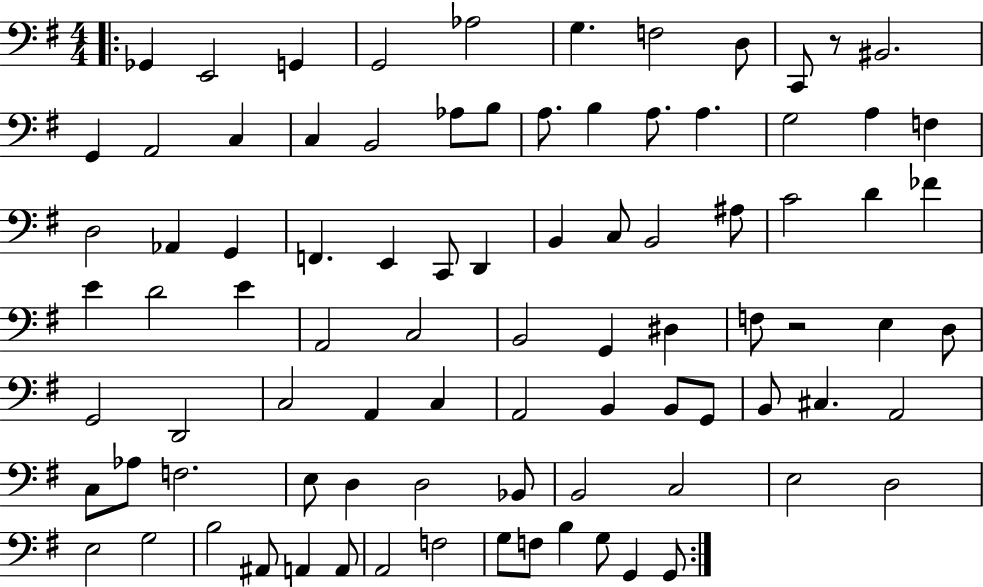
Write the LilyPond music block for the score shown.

{
  \clef bass
  \numericTimeSignature
  \time 4/4
  \key g \major
  \repeat volta 2 { \bar ".|:" ges,4 e,2 g,4 | g,2 aes2 | g4. f2 d8 | c,8 r8 bis,2. | \break g,4 a,2 c4 | c4 b,2 aes8 b8 | a8. b4 a8. a4. | g2 a4 f4 | \break d2 aes,4 g,4 | f,4. e,4 c,8 d,4 | b,4 c8 b,2 ais8 | c'2 d'4 fes'4 | \break e'4 d'2 e'4 | a,2 c2 | b,2 g,4 dis4 | f8 r2 e4 d8 | \break g,2 d,2 | c2 a,4 c4 | a,2 b,4 b,8 g,8 | b,8 cis4. a,2 | \break c8 aes8 f2. | e8 d4 d2 bes,8 | b,2 c2 | e2 d2 | \break e2 g2 | b2 ais,8 a,4 a,8 | a,2 f2 | g8 f8 b4 g8 g,4 g,8 | \break }
}